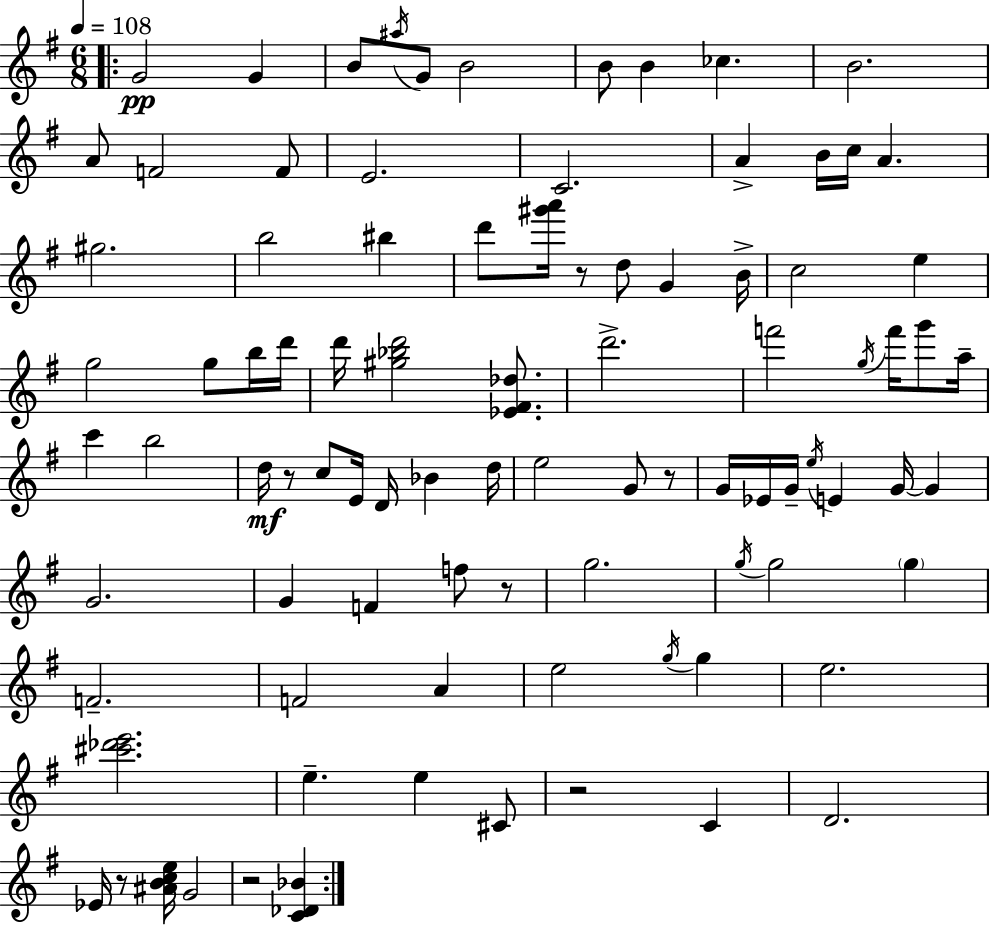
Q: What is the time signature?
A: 6/8